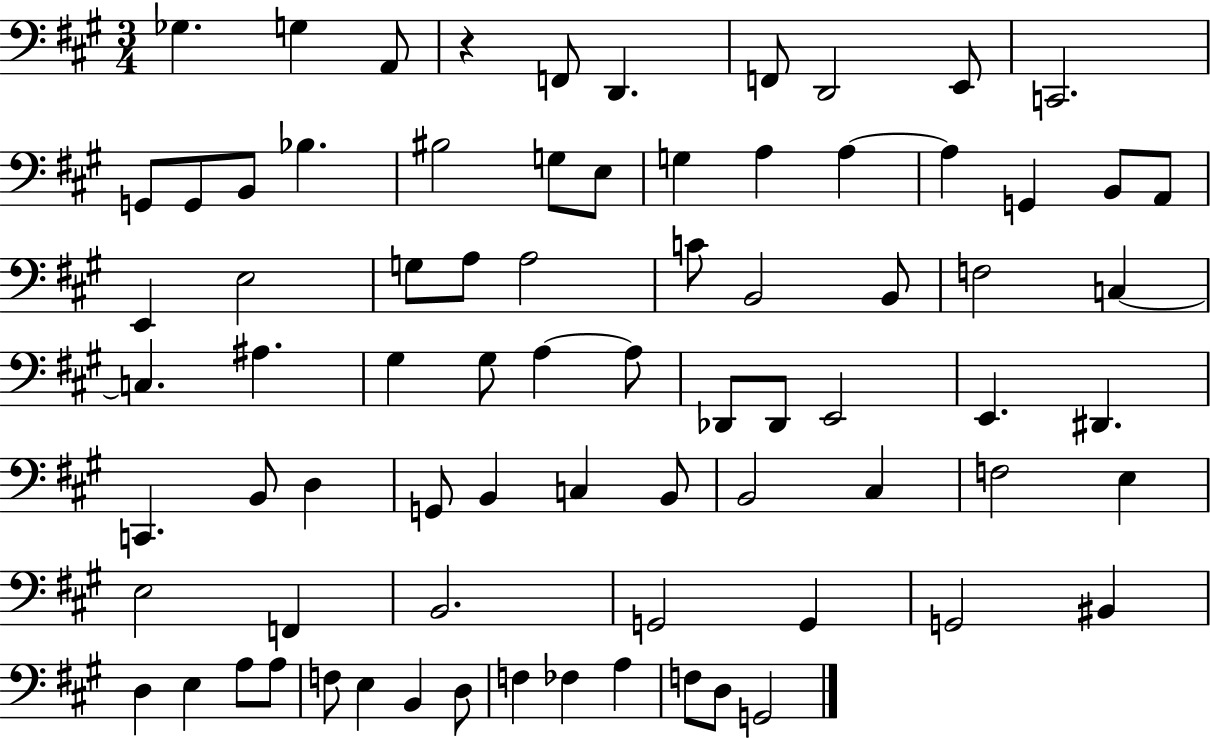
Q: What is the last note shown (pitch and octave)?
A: G2